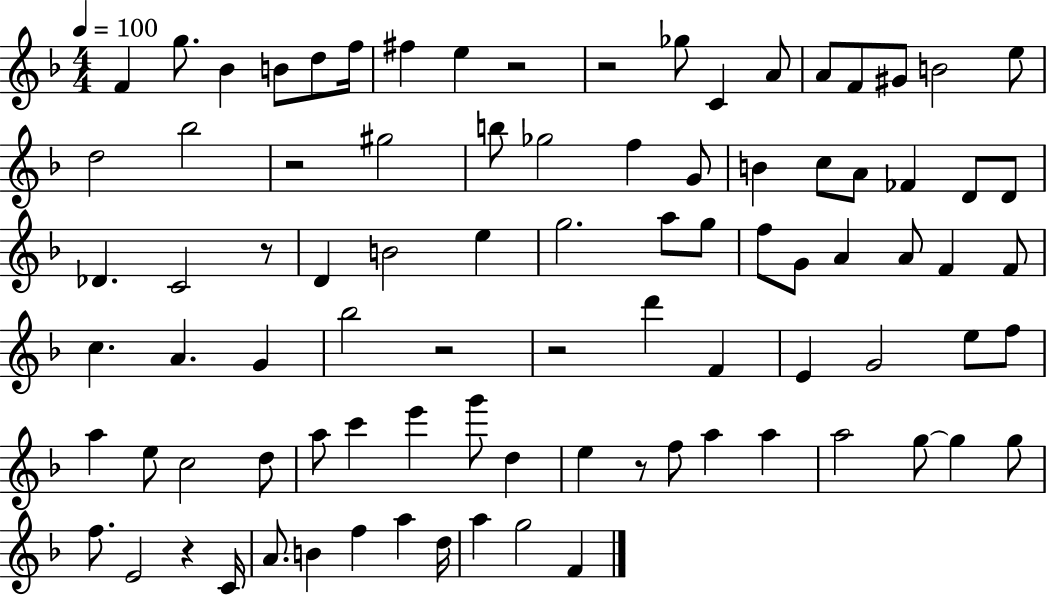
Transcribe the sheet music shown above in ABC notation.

X:1
T:
M:4/4
L:1/8
Q:1/4=100
K:F
F2 g3/2 B2 =B d f/2 | ^f2 e2 z4 | z4 _g C2 A | A F ^G =B4 e |
d4 b4 | z4 ^g4 | =b _g4 f2 =G | =B2 c A _F2 D D |
_D3 C4 z | D2 =B4 e2 | g6 a g | f G A2 A F2 F |
c3 A3 G2 | b4 z4 | z4 d'2 F2 | E2 G4 e f |
a2 e c4 d | a c'2 e'2 g' d2 | e2 z f a2 a2 | a4 g- g2 g |
f3/2 E4 z2 C/2 | A3/2 =B2 f2 a2 d/2 | a2 g4 F2 |]